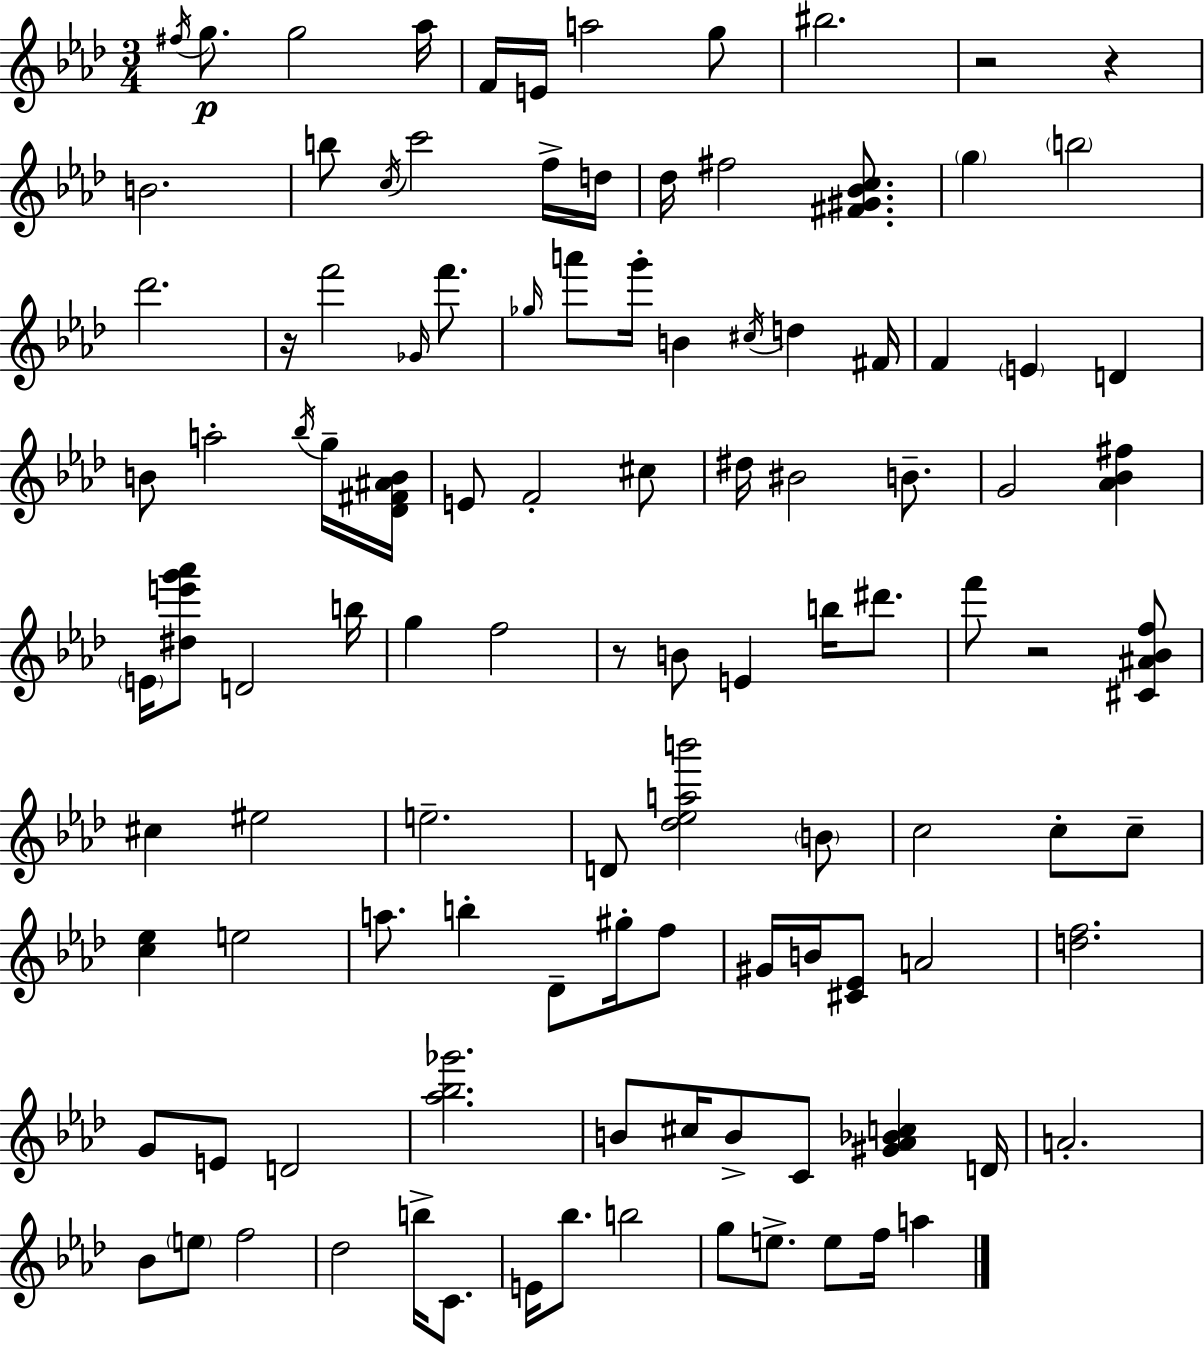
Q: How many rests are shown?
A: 5